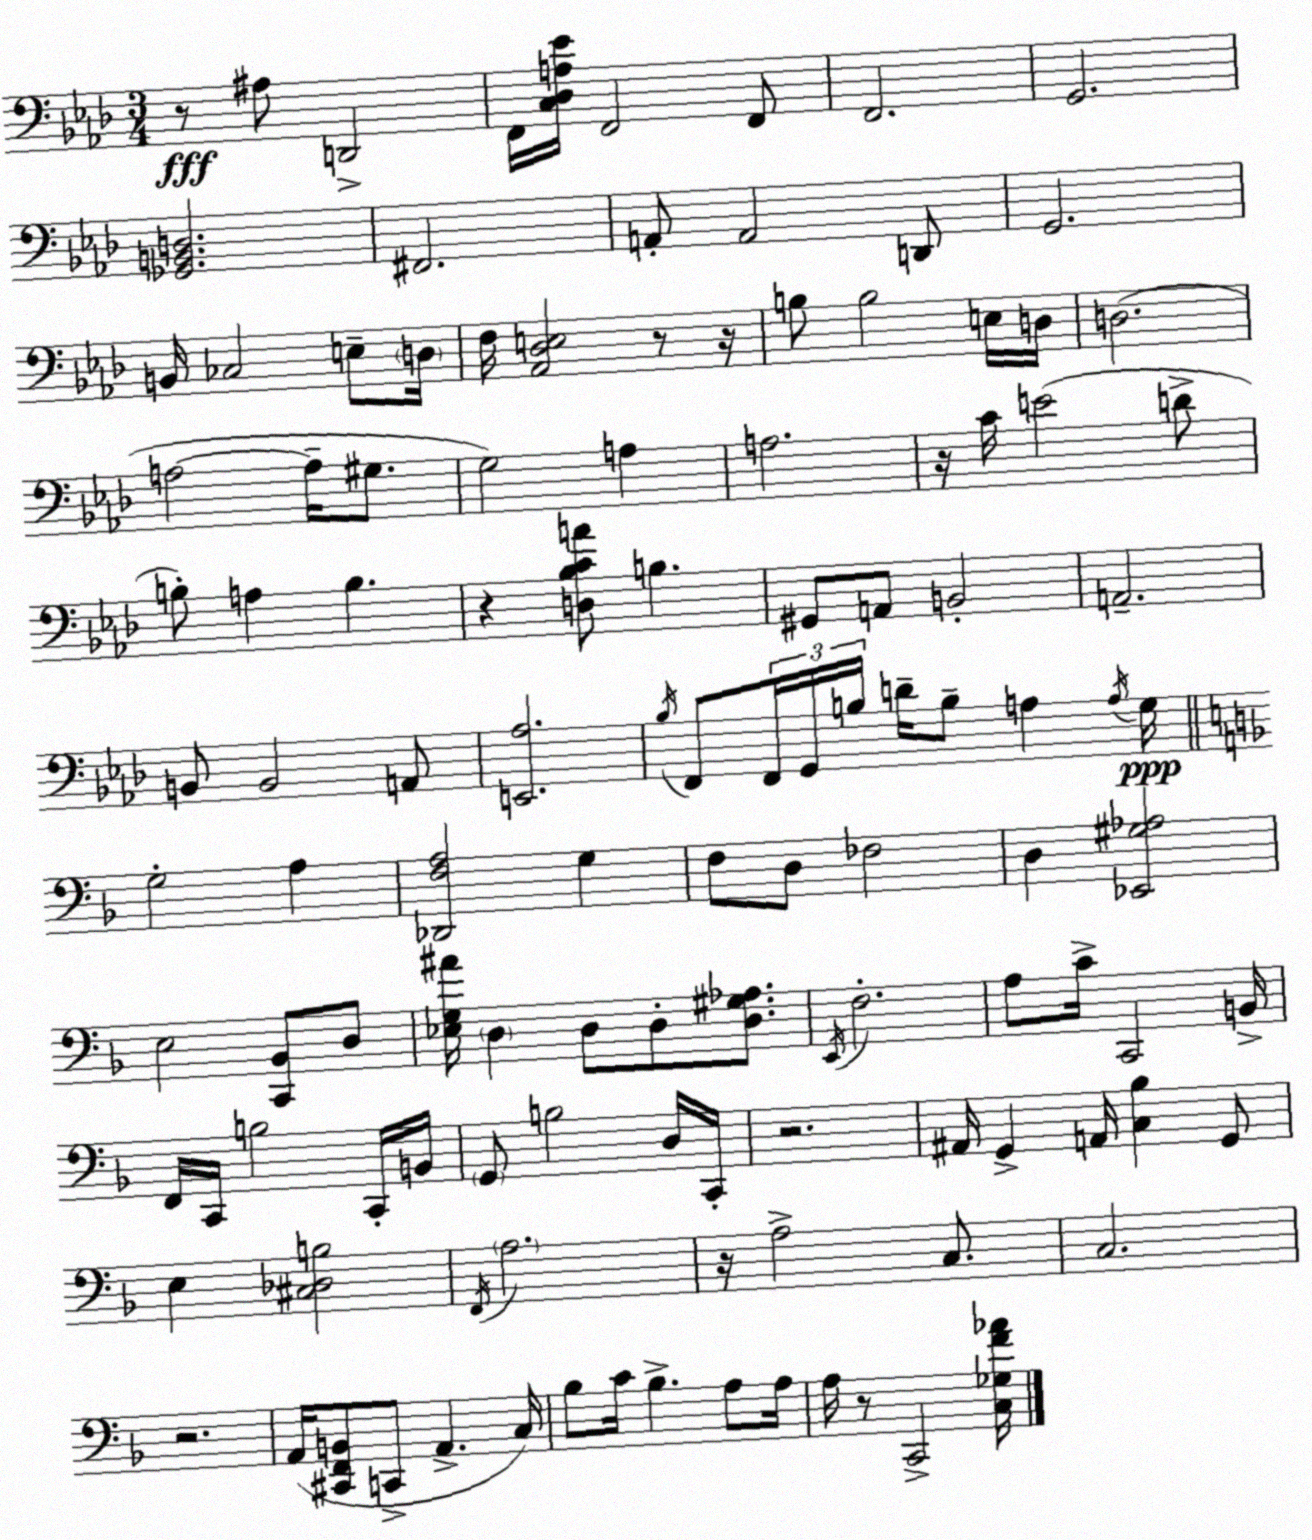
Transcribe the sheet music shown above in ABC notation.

X:1
T:
M:3/4
L:1/8
K:Fm clef=bass
!fff!z ^A, !accent!=D,,4 | F,,/2 [C,D,=A,E]/2 F,,4 F,, | F,,6 | G,,6 |
[_G,,=B,,=D,]6 | ^F,,6 | .=A,, =A,,4 =D,, | G,,6 |
=B,,/2 _C,4 !tenuto!=E, =D,/2 | F,/2 [A,,D,=E,]4 z z/2 | =B, =B,4 =E,/2 =D,/2 | (=D,6 |
=A,4- !tenuto!=A,/2 ^G,3/2 | G,4) =A,2 | =A,6 | z/2 C/2 (=E4 !accent!=D |
.=B,) =A,2 =B,3 | z2 [=D,B,C=A] =B,3 | ^G,, =A,, .=B,,4 | !tenuto!=A,,6 |
=B,, =B,,4 =A,, | [=E,,A,]6 | {/B,/2} F,, (3F,,/2 G,,/2 =B,/2 !tenuto!=D/2 !tenuto!=B, =A,2 {/=A,/2} !ppp!G,/2 ||
K:Dm clef=bass
.G,4 A,2 | [_D,,F,A,]4 G,2 | F, D, _F,4 | D,2 [_E,,^G,_A,]4 |
E,4 [C,,B,,] D, | [_E,G,^A]/2 D,2 D, .D, [D,^G,_A,]3/2 | {/E,,/2} .F,6 | A, !accent!C/2 C,,4 !accent!=B,,/2 |
F,,/2 C,,/2 =B,4 .C,,/2 =B,,/2 | G,, =B,4 D,/2 .C,,/2 | z6 | ^A,,/2 !accent!G,,2 =A,,/2 [C,B,]2 G,, |
E,2 [^C,_D,=B,]4 | {/F,,/2} A,6 | z/2 !accent!A,4 C,3/2 | C,6 |
z6 | (A,,/2 [^C,,F,,=B,,] !accent!=C,, !accent!A,,3 =C,/2) | B, C/2 !accent!B,3 A, A,/2 | A,/2 z !accent!C,,4 [C,_G,F_A]/2 |]